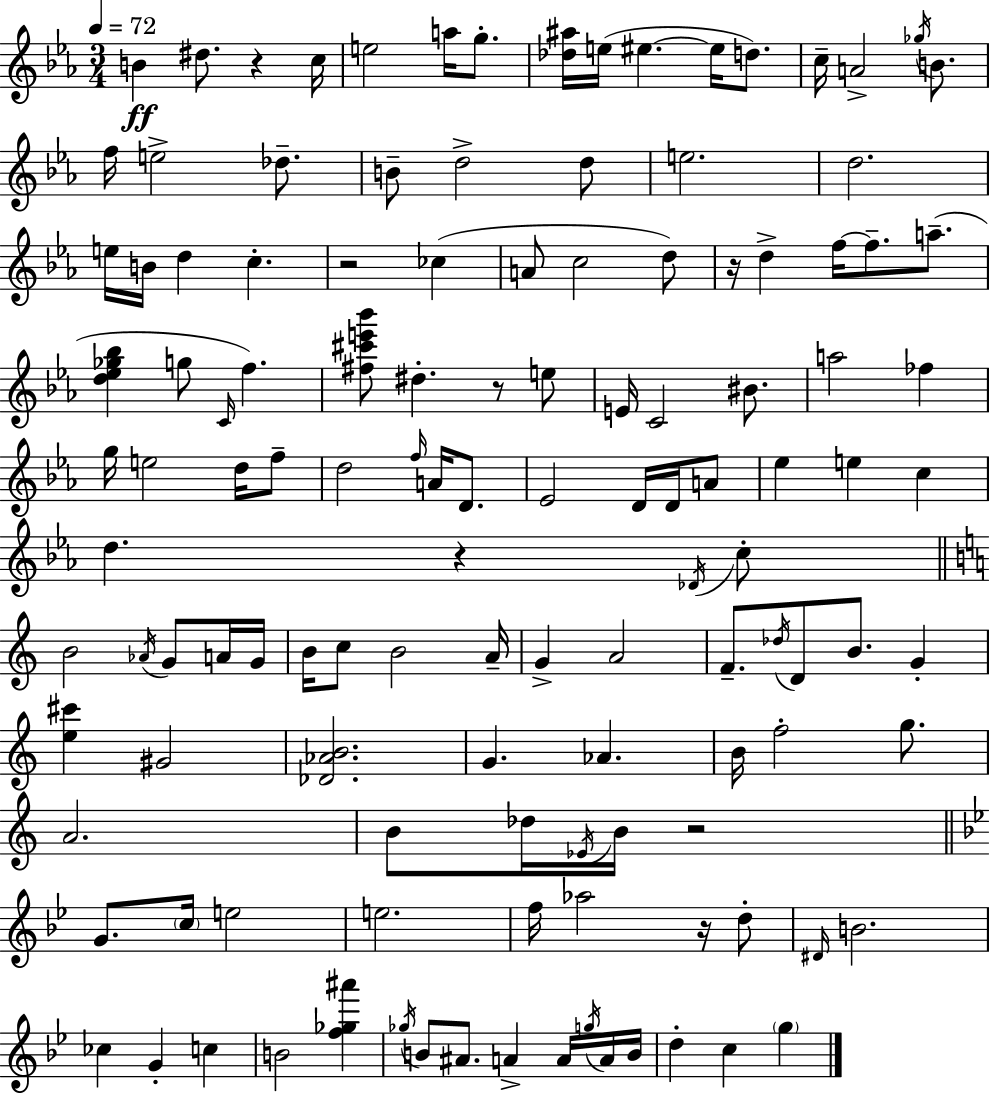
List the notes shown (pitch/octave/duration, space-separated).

B4/q D#5/e. R/q C5/s E5/h A5/s G5/e. [Db5,A#5]/s E5/s E#5/q. E#5/s D5/e. C5/s A4/h {Gb5/s} B4/e. F5/s E5/h Db5/e. B4/e D5/h D5/e E5/h. D5/h. E5/s B4/s D5/q C5/q. R/h Cb5/q A4/e C5/h D5/e R/s D5/q F5/s F5/e. A5/e. [D5,Eb5,Gb5,Bb5]/q G5/e {C4/s} F5/q. [F#5,C#6,E6,Bb6]/e D#5/q. R/e E5/e E4/s C4/h B#4/e. A5/h Fb5/q G5/s E5/h D5/s F5/e D5/h {F5/s} A4/s D4/e. Eb4/h D4/s D4/s A4/e Eb5/q E5/q C5/q D5/q. R/q {Db4/s} C5/e B4/h {Ab4/s} G4/e A4/s G4/s B4/s C5/e B4/h A4/s G4/q A4/h F4/e. {Db5/s} D4/e B4/e. G4/q [E5,C#6]/q G#4/h [Db4,Ab4,B4]/h. G4/q. Ab4/q. B4/s F5/h G5/e. A4/h. B4/e Db5/s {Eb4/s} B4/s R/h G4/e. C5/s E5/h E5/h. F5/s Ab5/h R/s D5/e {D#4/s} B4/h. Cb5/q G4/q C5/q B4/h [F5,Gb5,A#6]/q {Gb5/s} B4/e A#4/e. A4/q A4/s {G5/s} A4/s B4/s D5/q C5/q G5/q